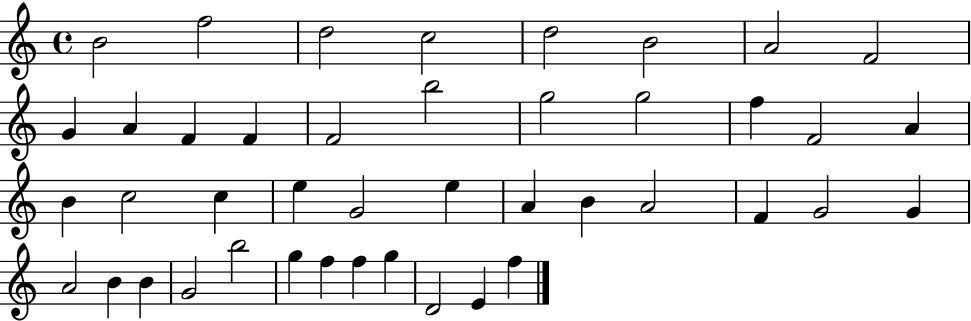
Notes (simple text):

B4/h F5/h D5/h C5/h D5/h B4/h A4/h F4/h G4/q A4/q F4/q F4/q F4/h B5/h G5/h G5/h F5/q F4/h A4/q B4/q C5/h C5/q E5/q G4/h E5/q A4/q B4/q A4/h F4/q G4/h G4/q A4/h B4/q B4/q G4/h B5/h G5/q F5/q F5/q G5/q D4/h E4/q F5/q